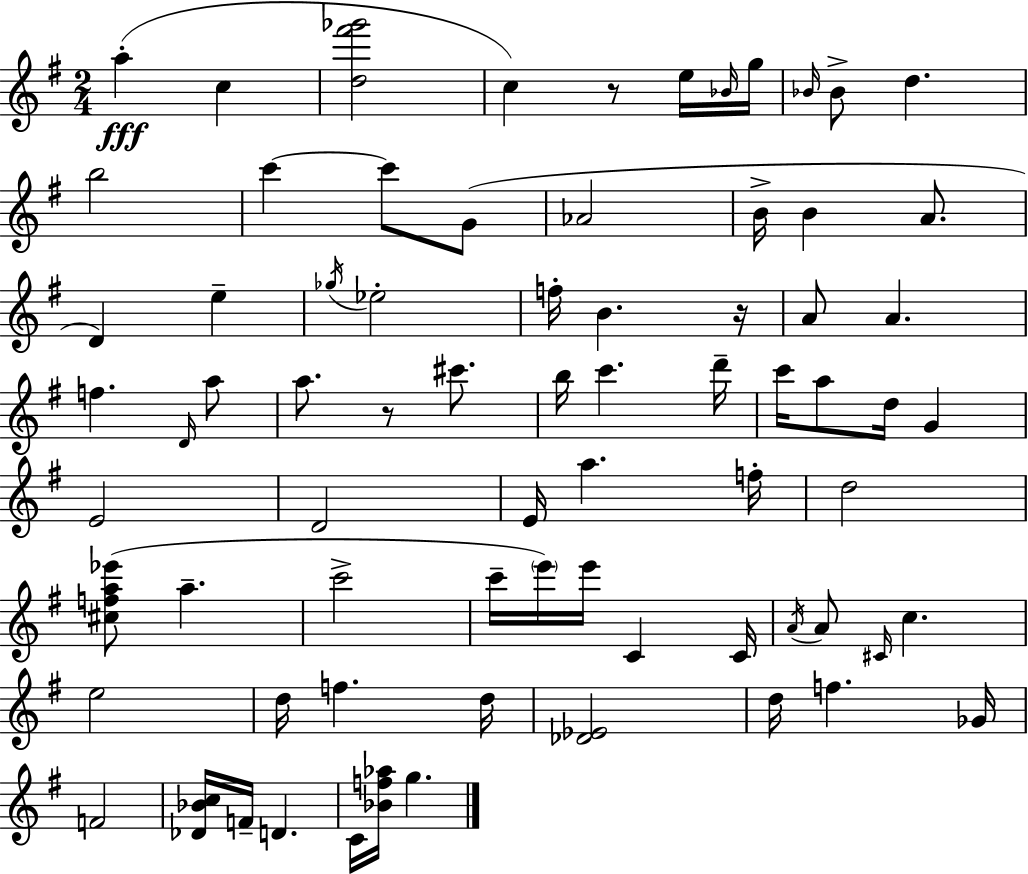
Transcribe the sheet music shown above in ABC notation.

X:1
T:
M:2/4
L:1/8
K:Em
(!fff!.a2 c2 | [df'_g']4 | c2) z e/2 {_B/2} g/2 | {_B/2} !accent!_B d3 |
b4 | c'2- c' (G | _A4 | !accent!B/2 B2 A3/2 |
D2) !tenuto!e2 | {/_g/2} ._e4 | .=f/2 B3 z/2 | A A3 |
=f3 {D/2} a | a3/2 z ^c'3/2 | b/2 c'3 !tenuto!d'/2 | c'/2 a d/2 G2 |
E4 | D4 | E/2 a3 .=f/2 | d4 |
([^c=fa_e'] !tenuto!a3 | !accent!c'4 | !tenuto!c'/2 e'/2) e'/2 C2 C/2 | {/A/2} A {^C/2} =c3 |
e4 | d/2 =f3 d/2 | [_D_E]4 | d/2 =f3 _G/2 |
=F4 | [_D_Bc]/2 !tenuto!=F/2 =D3 | C/2 [_B=f_a]/2 g3 |]